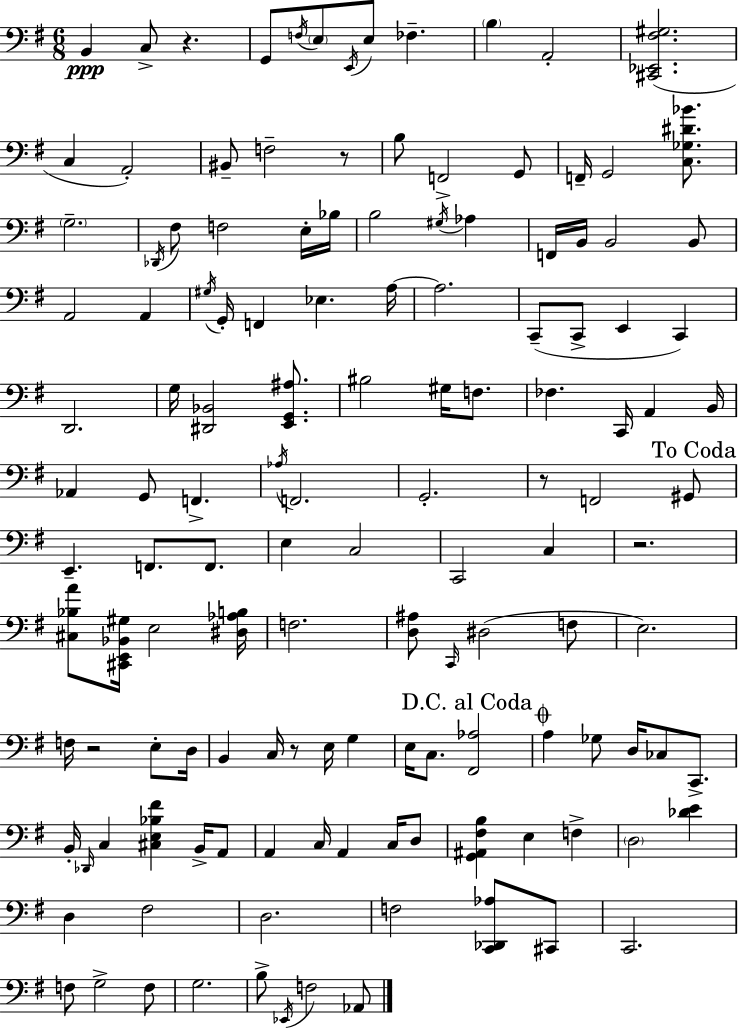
B2/q C3/e R/q. G2/e {F3/s} E3/e {E2/s} E3/e Fb3/q. B3/q A2/h [C#2,Eb2,F#3,G#3]/h. C3/q A2/h B#2/e F3/h R/e B3/e F2/h G2/e F2/s G2/h [C3,Gb3,D#4,Bb4]/e. G3/h. {Db2/s} F#3/e F3/h E3/s Bb3/s B3/h {G#3/s} Ab3/q F2/s B2/s B2/h B2/e A2/h A2/q {G#3/s} G2/s F2/q Eb3/q. A3/s A3/h. C2/e C2/e E2/q C2/q D2/h. G3/s [D#2,Bb2]/h [E2,G2,A#3]/e. B#3/h G#3/s F3/e. Fb3/q. C2/s A2/q B2/s Ab2/q G2/e F2/q. {Ab3/s} F2/h. G2/h. R/e F2/h G#2/e E2/q. F2/e. F2/e. E3/q C3/h C2/h C3/q R/h. [C#3,Bb3,A4]/e [C#2,E2,Bb2,G#3]/s E3/h [D#3,Ab3,B3]/s F3/h. [D3,A#3]/e {C2/s} D#3/h F3/e E3/h. F3/s R/h E3/e D3/s B2/q C3/s R/e E3/s G3/q E3/s C3/e. [F#2,Ab3]/h A3/q Gb3/e D3/s Cb3/e C2/e. B2/s {Db2/s} C3/q [C#3,E3,Bb3,F#4]/q B2/s A2/e A2/q C3/s A2/q C3/s D3/e [G2,A#2,F#3,B3]/q E3/q F3/q D3/h [Db4,E4]/q D3/q F#3/h D3/h. F3/h [C2,Db2,Ab3]/e C#2/e C2/h. F3/e G3/h F3/e G3/h. B3/e {Eb2/s} F3/h Ab2/e